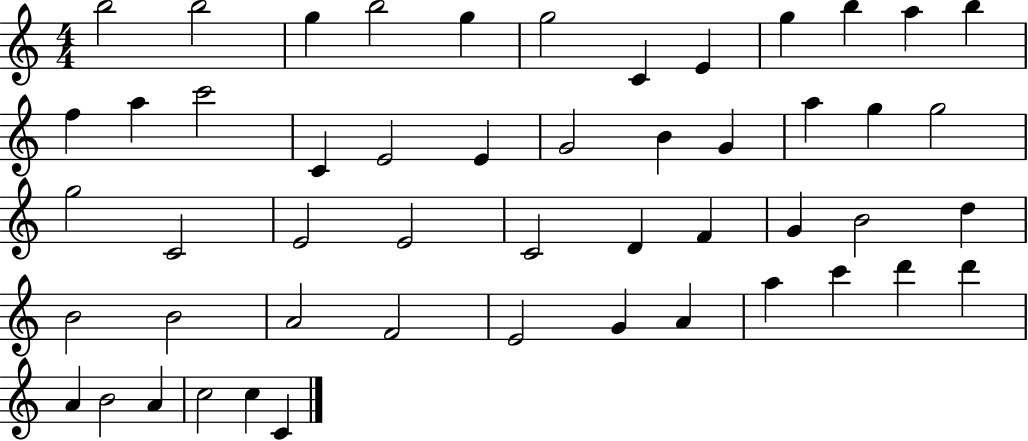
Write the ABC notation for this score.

X:1
T:
M:4/4
L:1/8
K:C
b4 b4 | g2 b4 g2 | g4 C2 E2 | g2 b2 a2 b2 |
f2 a2 c'4 | C2 E4 E2 | G4 B2 G2 | a2 g2 g4 |
g4 C4 | E4 E4 | C4 D2 F2 | G2 B4 d2 |
B4 B4 | A4 F4 | E4 G2 A2 | a2 c'2 d'2 d'2 |
A2 B4 A2 | c4 c2 C2 |]